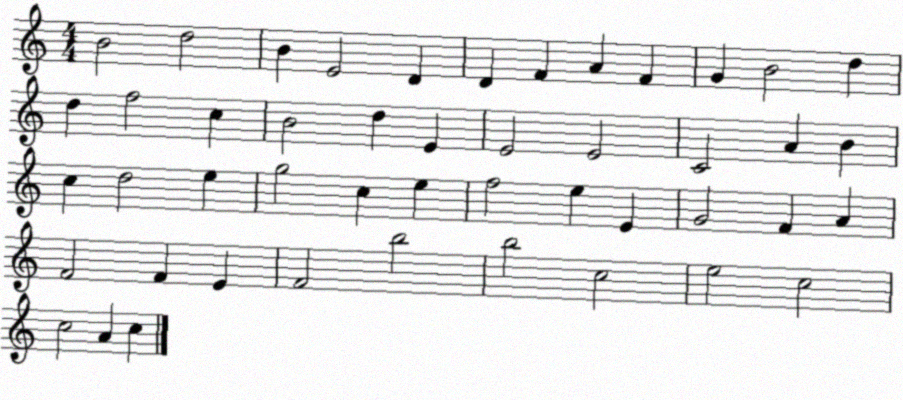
X:1
T:
M:4/4
L:1/8
K:C
B4 d4 | B2 E4 D2 | D2 F2 A2 F2 | G2 B4 d2 |
d2 f4 c2 | B4 d2 E2 | E4 E4 | C4 A2 B2 |
c2 d4 e2 | g4 c2 e2 | f4 e2 E2 | G4 F2 A2 |
F4 F2 E2 | F4 b4 | b4 c4 | e4 c4 |
c4 A2 c2 |]